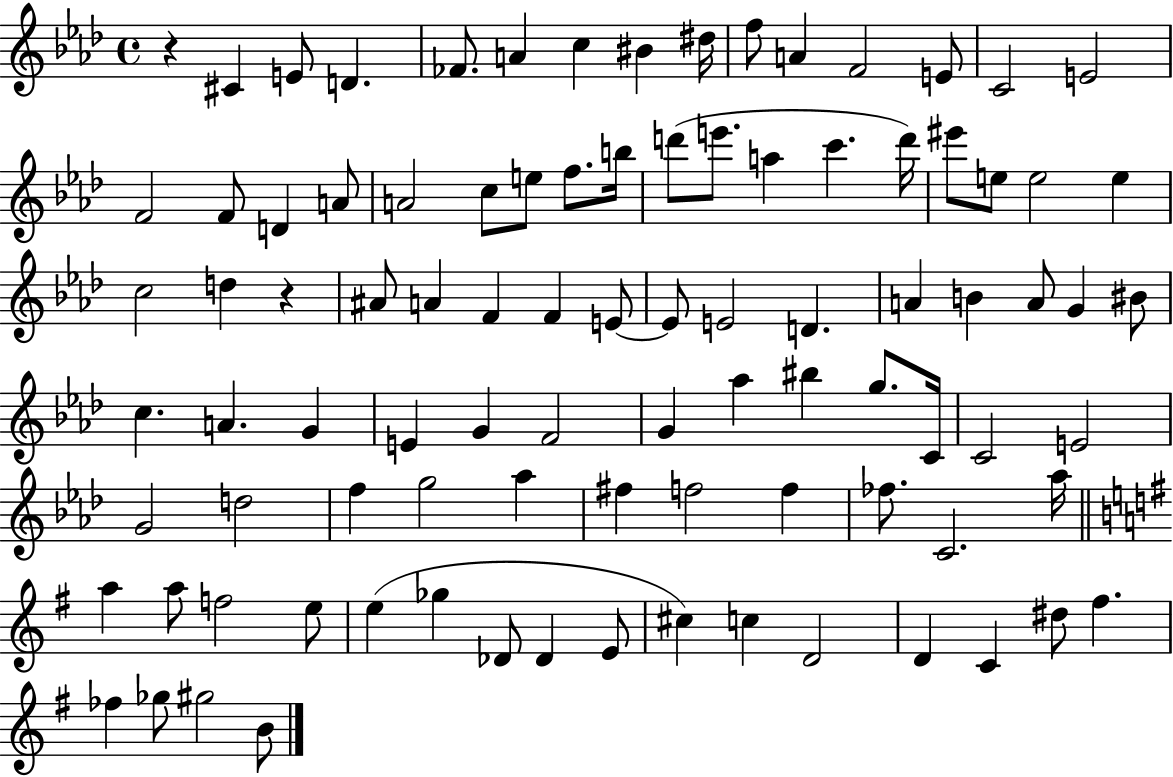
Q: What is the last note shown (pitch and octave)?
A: B4